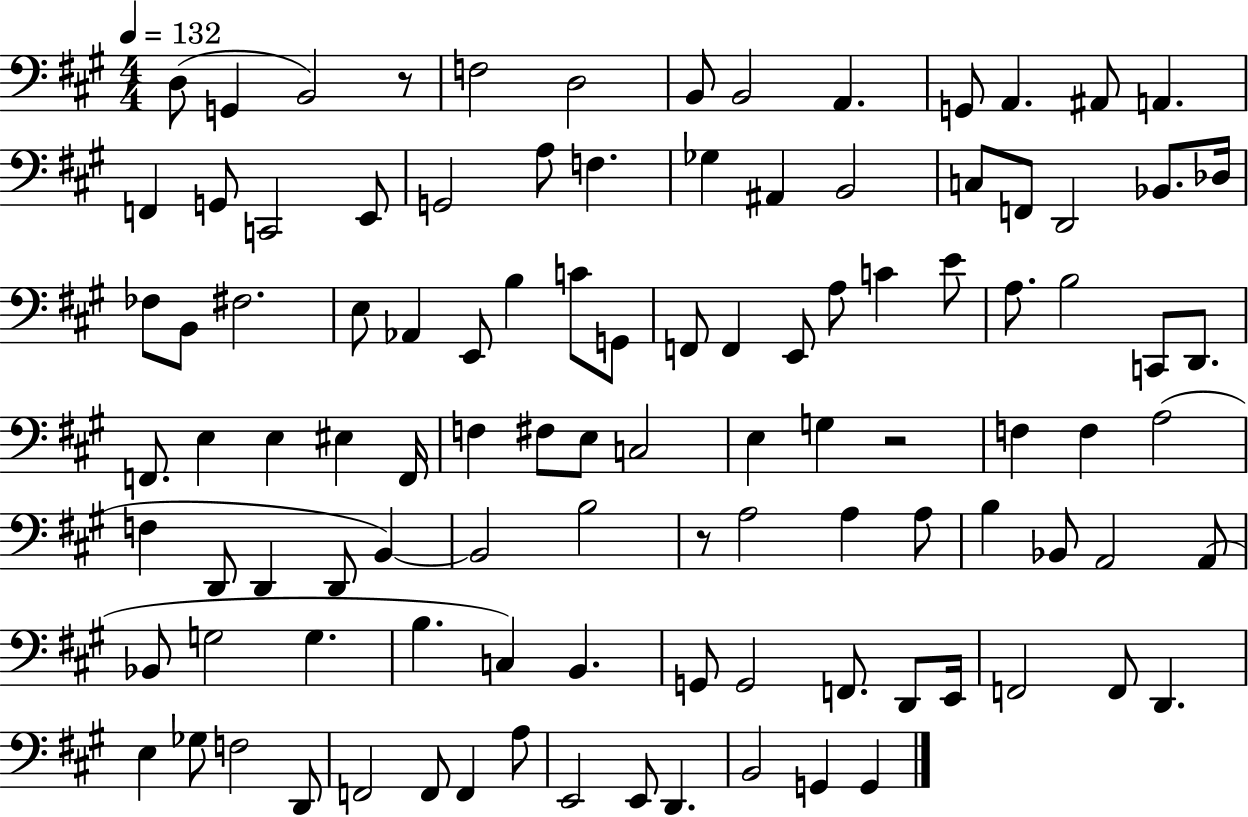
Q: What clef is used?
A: bass